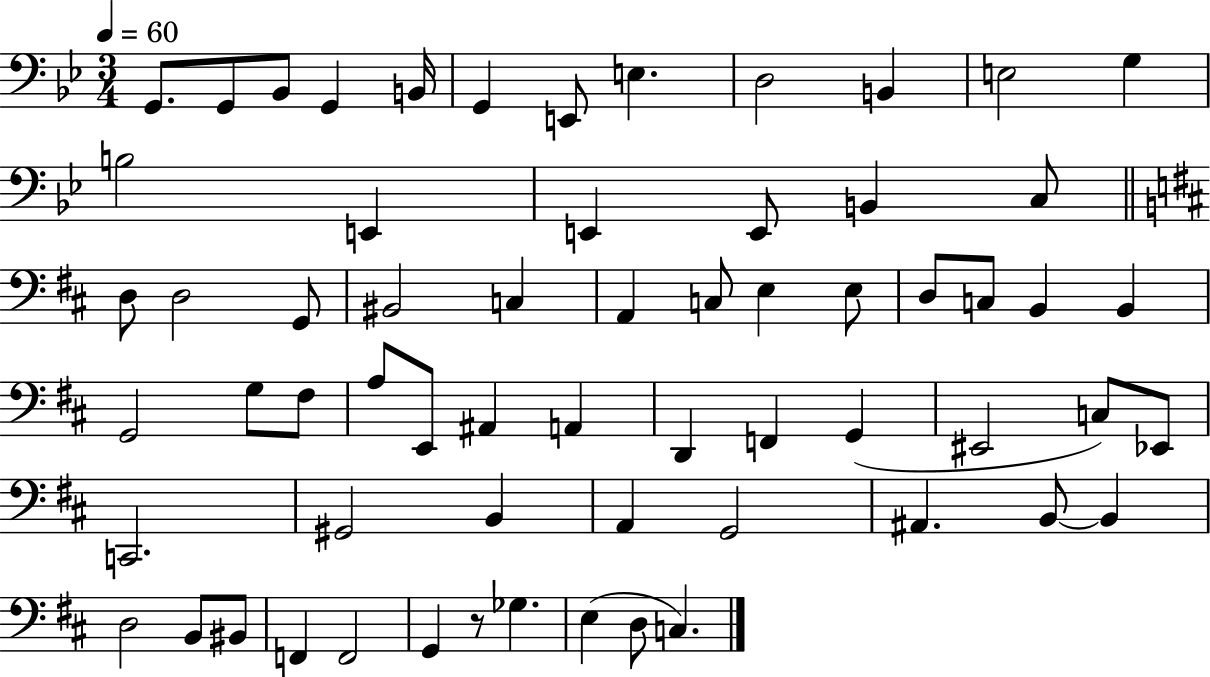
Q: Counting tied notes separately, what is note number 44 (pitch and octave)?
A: Eb2